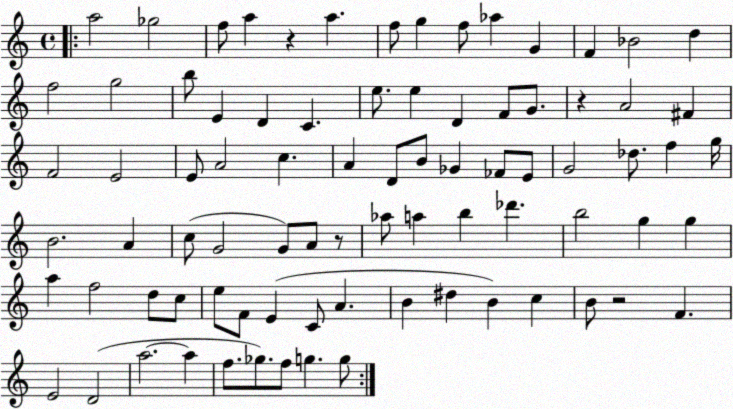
X:1
T:
M:C
L:1/8
K:C
|: a4 _g4 | f a2 z2 a3 | f g2 f _a2 G2 | F2 _B4 d2 |
f4 g4 | b E2 D2 C3 | e3/2 e2 D2 F G3/2 | z2 A4 ^F2 |
F4 E4 | E A4 c3 | A2 D B _G2 _F E | G4 _d3/2 f2 g/2 |
B6 A2 | (c G4 G) A z | _a =a2 b2 _d'3 | b4 g2 g2 |
a2 f4 d c | e F (E2 C A3 | B2 ^d2 B2) c2 | B z4 F3 |
E4 (D4 | a6- a2 | f3/2 _g3/2) f =g3 =g :|